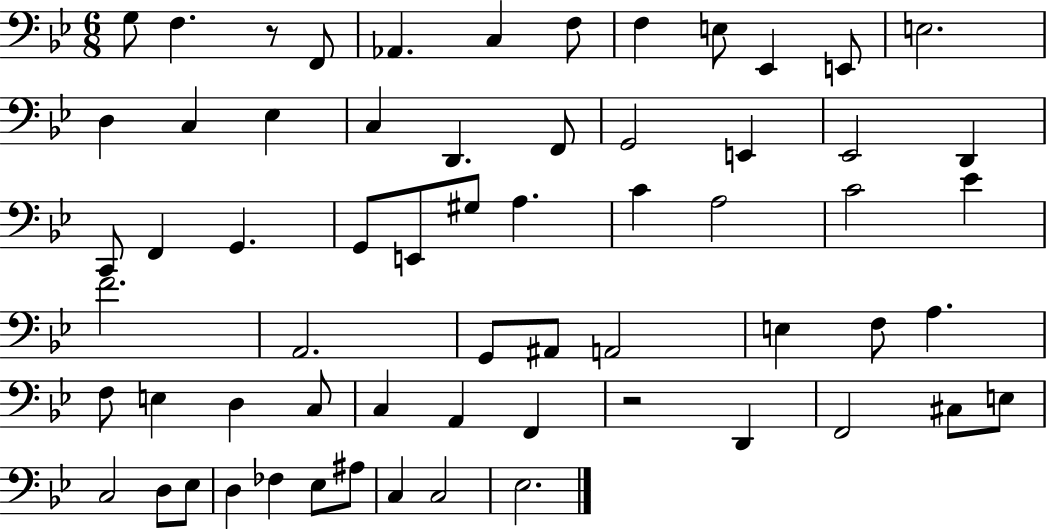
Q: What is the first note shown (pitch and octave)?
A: G3